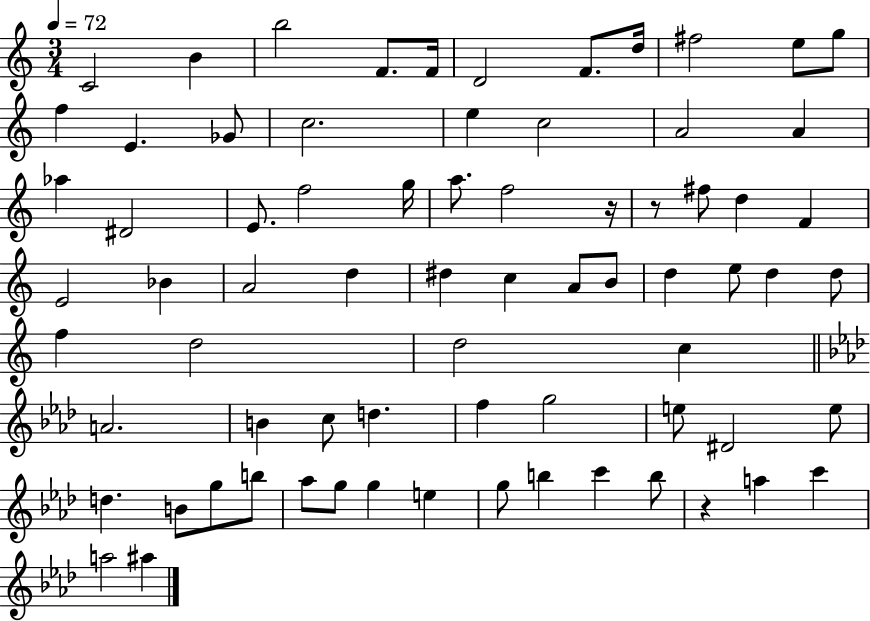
C4/h B4/q B5/h F4/e. F4/s D4/h F4/e. D5/s F#5/h E5/e G5/e F5/q E4/q. Gb4/e C5/h. E5/q C5/h A4/h A4/q Ab5/q D#4/h E4/e. F5/h G5/s A5/e. F5/h R/s R/e F#5/e D5/q F4/q E4/h Bb4/q A4/h D5/q D#5/q C5/q A4/e B4/e D5/q E5/e D5/q D5/e F5/q D5/h D5/h C5/q A4/h. B4/q C5/e D5/q. F5/q G5/h E5/e D#4/h E5/e D5/q. B4/e G5/e B5/e Ab5/e G5/e G5/q E5/q G5/e B5/q C6/q B5/e R/q A5/q C6/q A5/h A#5/q